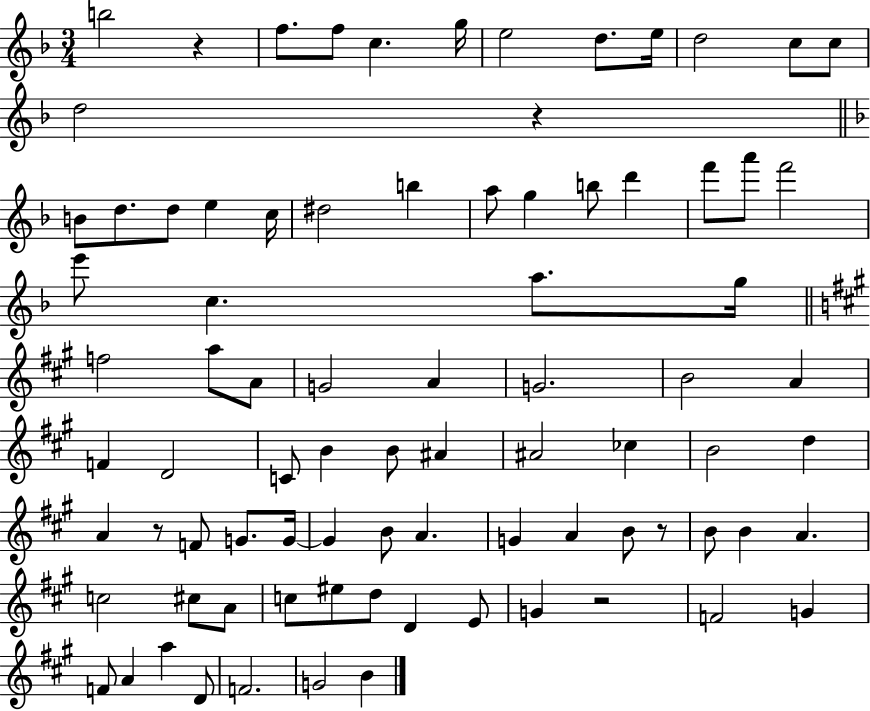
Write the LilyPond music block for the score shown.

{
  \clef treble
  \numericTimeSignature
  \time 3/4
  \key f \major
  b''2 r4 | f''8. f''8 c''4. g''16 | e''2 d''8. e''16 | d''2 c''8 c''8 | \break d''2 r4 | \bar "||" \break \key f \major b'8 d''8. d''8 e''4 c''16 | dis''2 b''4 | a''8 g''4 b''8 d'''4 | f'''8 a'''8 f'''2 | \break e'''8 c''4. a''8. g''16 | \bar "||" \break \key a \major f''2 a''8 a'8 | g'2 a'4 | g'2. | b'2 a'4 | \break f'4 d'2 | c'8 b'4 b'8 ais'4 | ais'2 ces''4 | b'2 d''4 | \break a'4 r8 f'8 g'8. g'16~ | g'4 b'8 a'4. | g'4 a'4 b'8 r8 | b'8 b'4 a'4. | \break c''2 cis''8 a'8 | c''8 eis''8 d''8 d'4 e'8 | g'4 r2 | f'2 g'4 | \break f'8 a'4 a''4 d'8 | f'2. | g'2 b'4 | \bar "|."
}